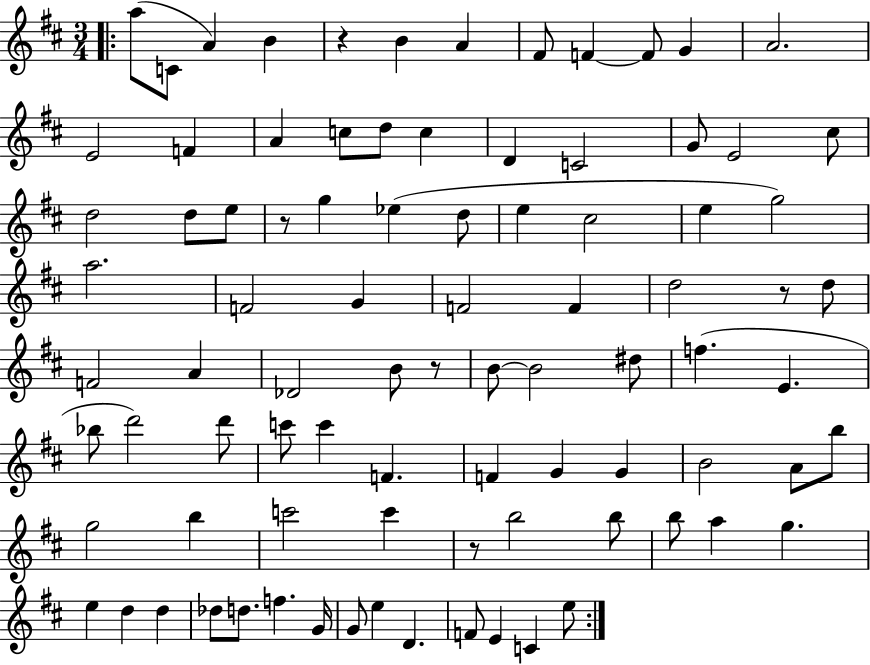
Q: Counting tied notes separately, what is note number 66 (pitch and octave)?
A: B5